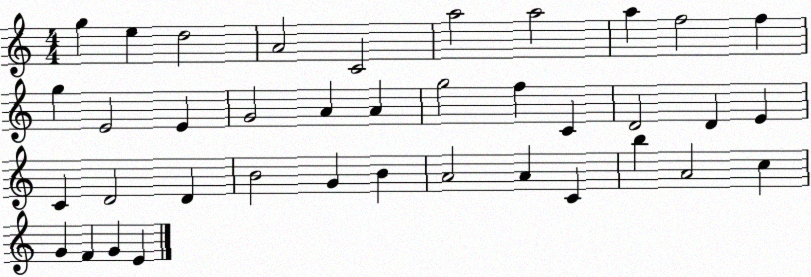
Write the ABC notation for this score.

X:1
T:
M:4/4
L:1/8
K:C
g2 e2 d4 | A4 C4 | a4 a4 | a2 f4 f2 |
g2 E4 E2 | G4 A2 A2 | g4 f2 C2 | D4 D2 E2 |
C2 D4 D2 | B4 G2 B2 | A4 A2 C2 | b2 A4 c2 |
G2 F2 G2 E2 |]